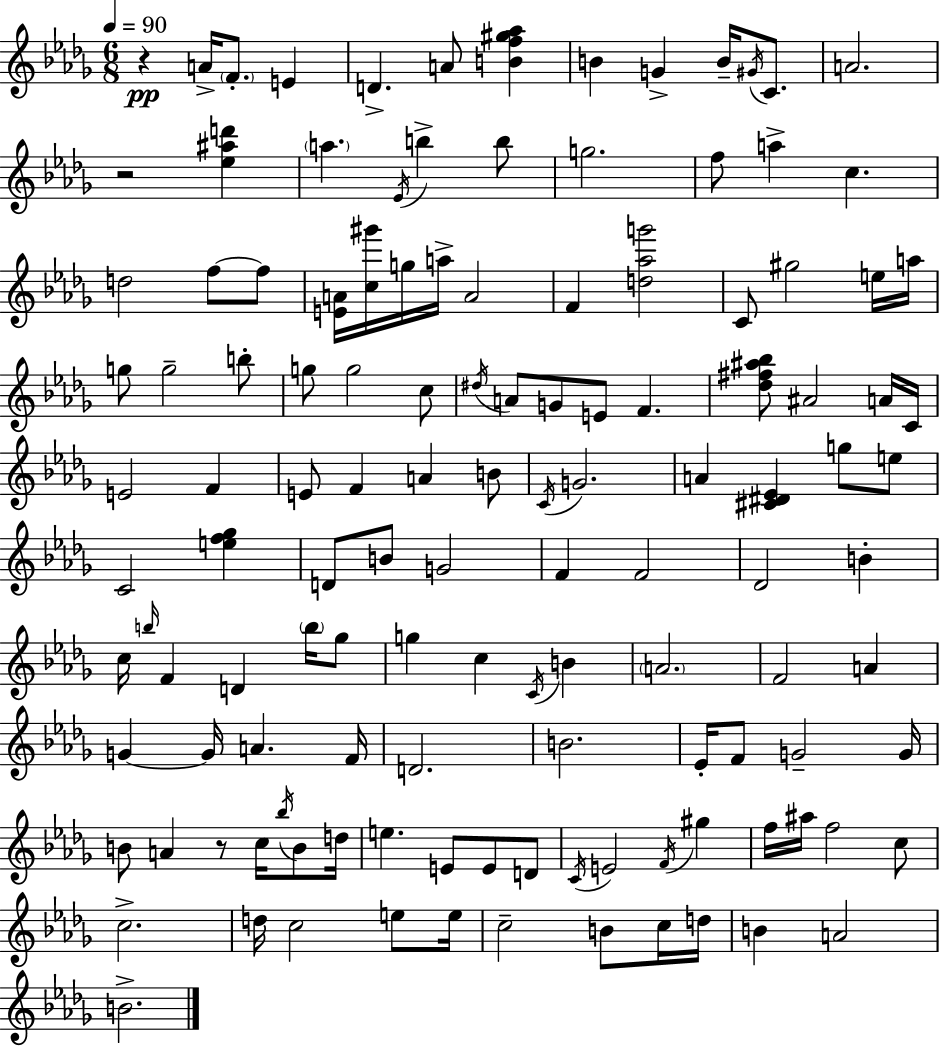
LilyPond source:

{
  \clef treble
  \numericTimeSignature
  \time 6/8
  \key bes \minor
  \tempo 4 = 90
  r4\pp a'16-> \parenthesize f'8.-. e'4 | d'4.-> a'8 <b' f'' gis'' aes''>4 | b'4 g'4-> b'16-- \acciaccatura { gis'16 } c'8. | a'2. | \break r2 <ees'' ais'' d'''>4 | \parenthesize a''4. \acciaccatura { ees'16 } b''4-> b''8 | g''2. | f''8 a''4-> c''4. | \break d''2 f''8~ f''8 | <e' a'>16 <c'' gis'''>16 g''16 a''16-> a'2 | f'4 <d'' aes'' g'''>2 | c'8 gis''2 e''16 a''16 | \break g''8 g''2-- b''8-. | g''8 g''2 c''8 | \acciaccatura { dis''16 } a'8 g'8 e'8 f'4. | <des'' fis'' ais'' bes''>8 ais'2 a'16 c'16 | \break e'2 f'4 | e'8 f'4 a'4 b'8 | \acciaccatura { c'16 } g'2. | a'4 <cis' dis' ees'>4 g''8 e''8 | \break c'2 <e'' f'' ges''>4 | d'8 b'8 g'2 | f'4 f'2 | des'2 b'4-. | \break c''16 \grace { b''16 } f'4 d'4 \parenthesize b''16 ges''8 | g''4 c''4 \acciaccatura { c'16 } b'4 | \parenthesize a'2. | f'2 a'4 | \break g'4~ g'16 a'4. f'16 | d'2. | b'2. | ees'16-. f'8 g'2-- g'16 | \break b'8 a'4 r8 c''16 \acciaccatura { bes''16 } b'8 d''16 | e''4. e'8 e'8 d'8 | \acciaccatura { c'16 } e'2 \acciaccatura { f'16 } gis''4 | f''16 ais''16 f''2 c''8 | \break c''2.-> | d''16 c''2 e''8 e''16 | c''2-- b'8 c''16 d''16 | b'4 a'2 | \break b'2.-> | \bar "|."
}